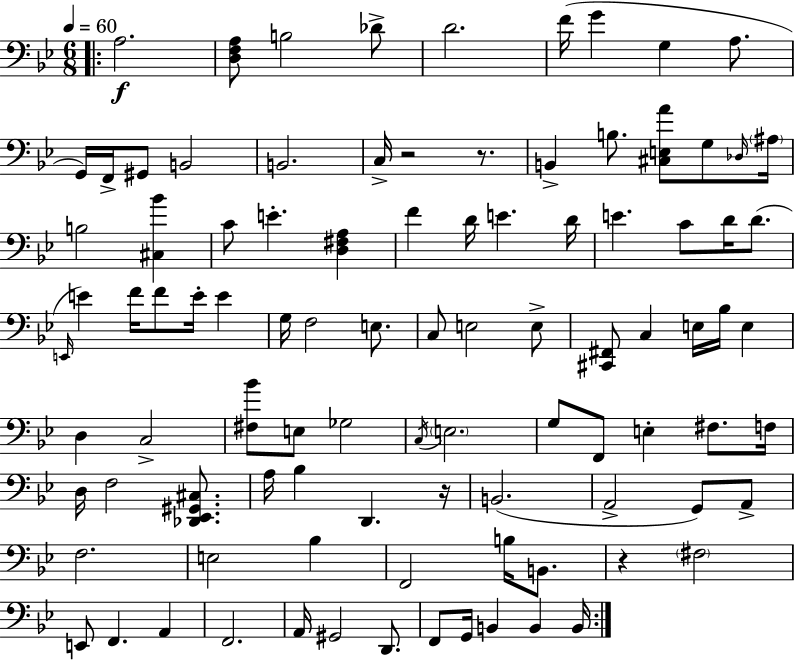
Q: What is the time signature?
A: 6/8